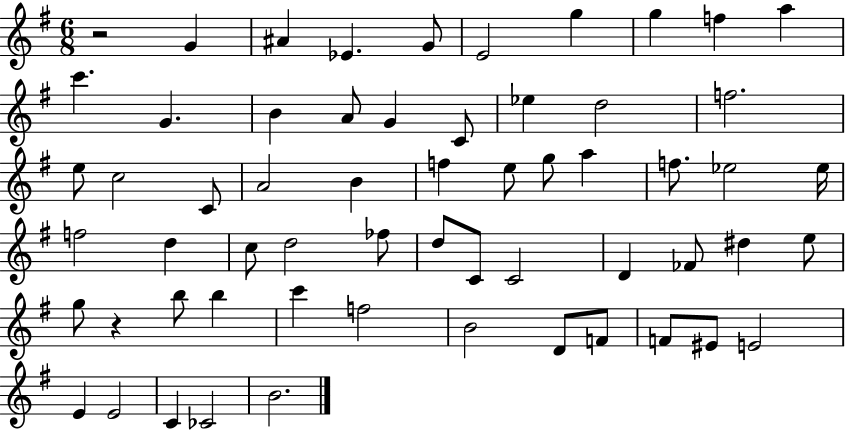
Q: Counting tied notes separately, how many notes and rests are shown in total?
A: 60